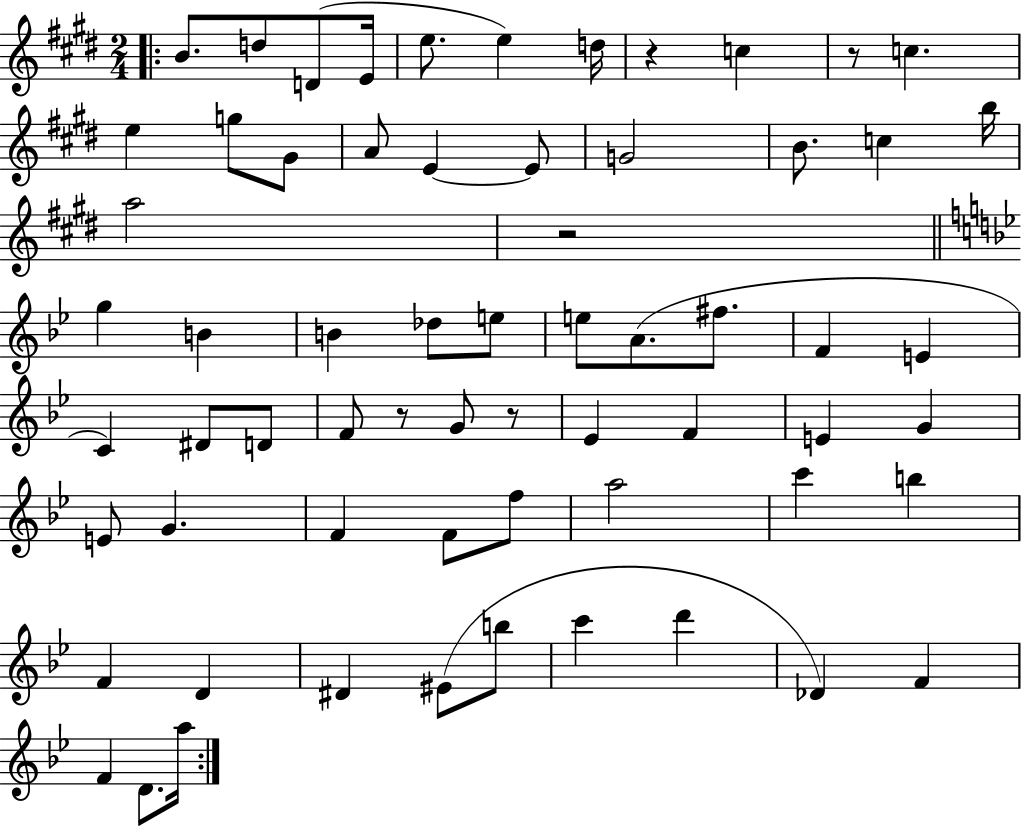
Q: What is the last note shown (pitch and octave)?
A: A5